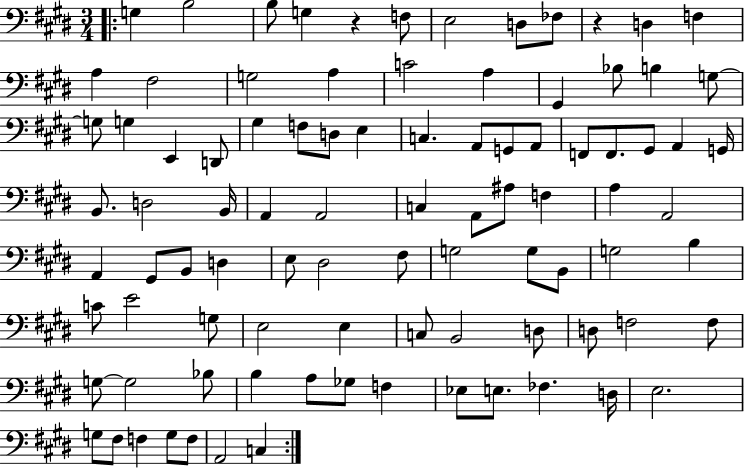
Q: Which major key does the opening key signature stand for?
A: E major